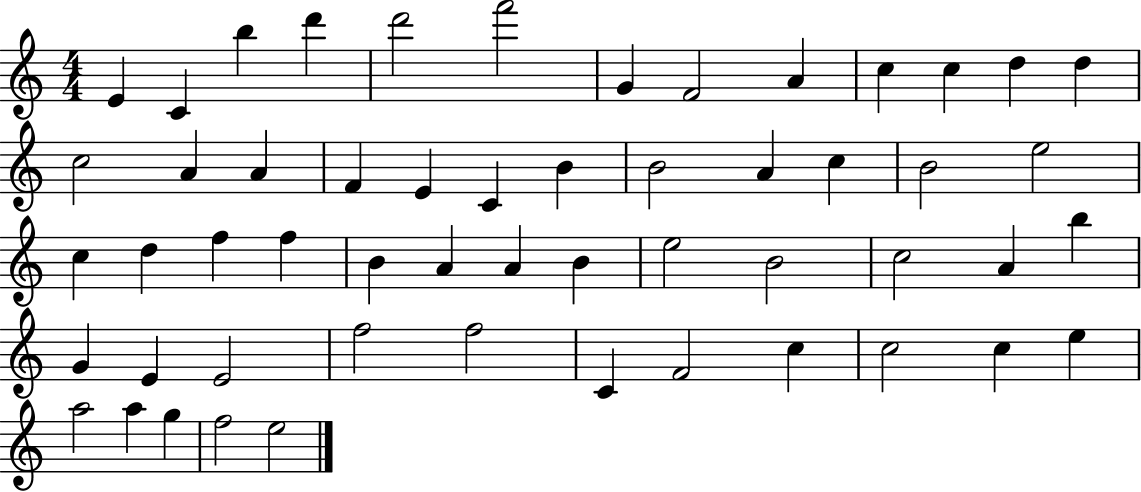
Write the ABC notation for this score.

X:1
T:
M:4/4
L:1/8
K:C
E2 C2 b2 d'2 | d'4 f'4 | G2 F4 A2 | c2 c2 d2 d2 |
c4 A2 A2 | F2 E2 C2 B2 | B4 A2 c2 | B4 e4 |
c2 d2 f2 f2 | B2 A2 A2 B2 | e4 B4 | c4 A2 b2 |
G2 E2 E4 | f4 f4 | C2 F4 c2 | c4 c2 e2 |
a4 a2 g2 | f4 e4 |]